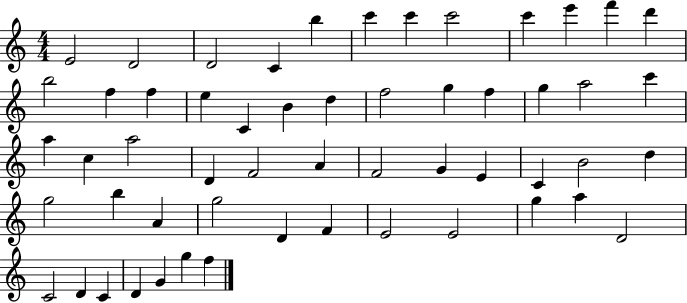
{
  \clef treble
  \numericTimeSignature
  \time 4/4
  \key c \major
  e'2 d'2 | d'2 c'4 b''4 | c'''4 c'''4 c'''2 | c'''4 e'''4 f'''4 d'''4 | \break b''2 f''4 f''4 | e''4 c'4 b'4 d''4 | f''2 g''4 f''4 | g''4 a''2 c'''4 | \break a''4 c''4 a''2 | d'4 f'2 a'4 | f'2 g'4 e'4 | c'4 b'2 d''4 | \break g''2 b''4 a'4 | g''2 d'4 f'4 | e'2 e'2 | g''4 a''4 d'2 | \break c'2 d'4 c'4 | d'4 g'4 g''4 f''4 | \bar "|."
}